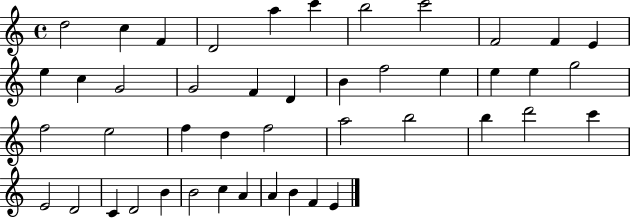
D5/h C5/q F4/q D4/h A5/q C6/q B5/h C6/h F4/h F4/q E4/q E5/q C5/q G4/h G4/h F4/q D4/q B4/q F5/h E5/q E5/q E5/q G5/h F5/h E5/h F5/q D5/q F5/h A5/h B5/h B5/q D6/h C6/q E4/h D4/h C4/q D4/h B4/q B4/h C5/q A4/q A4/q B4/q F4/q E4/q